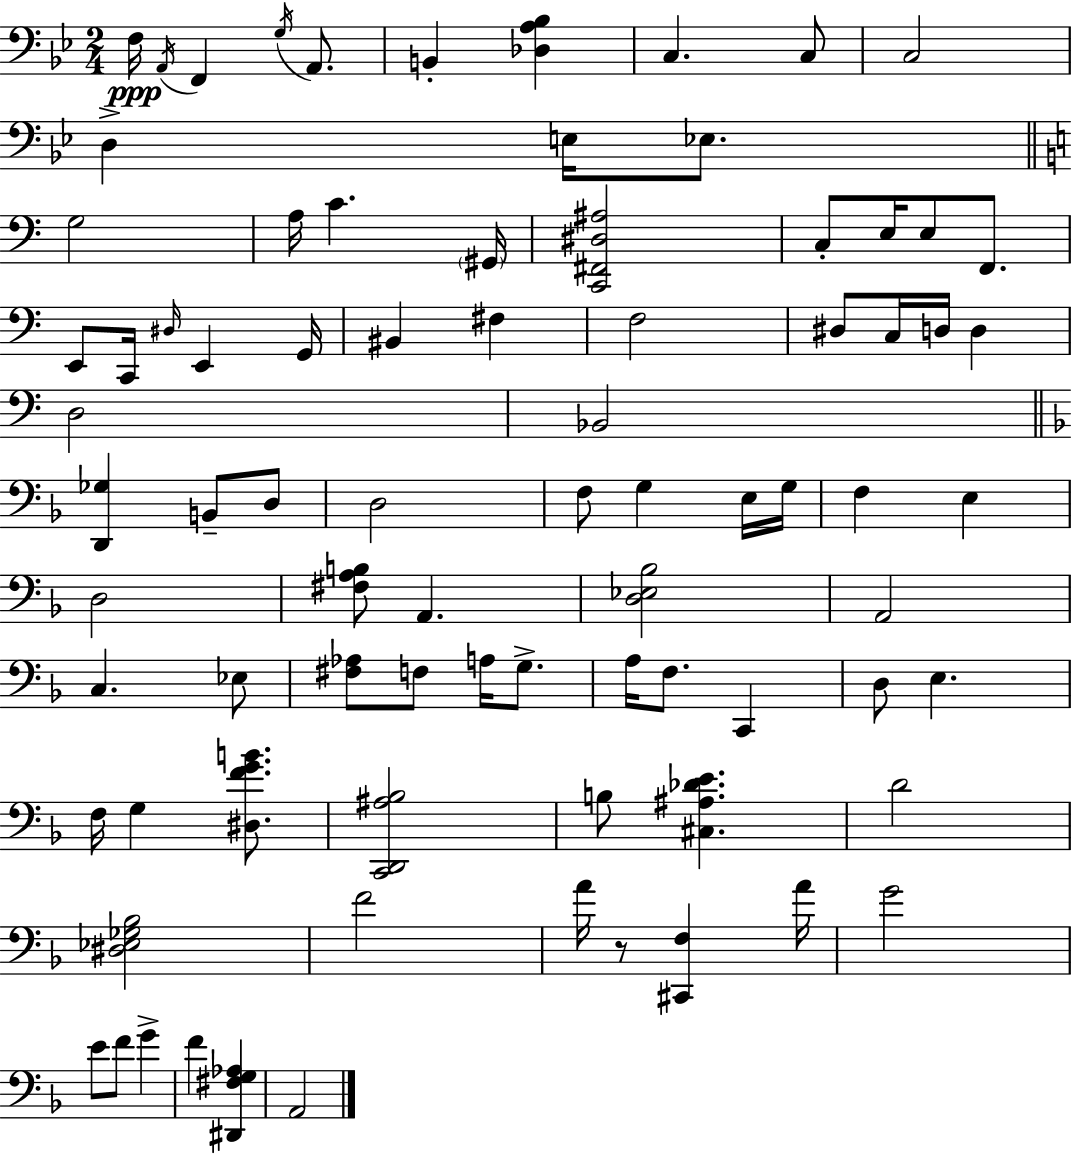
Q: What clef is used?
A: bass